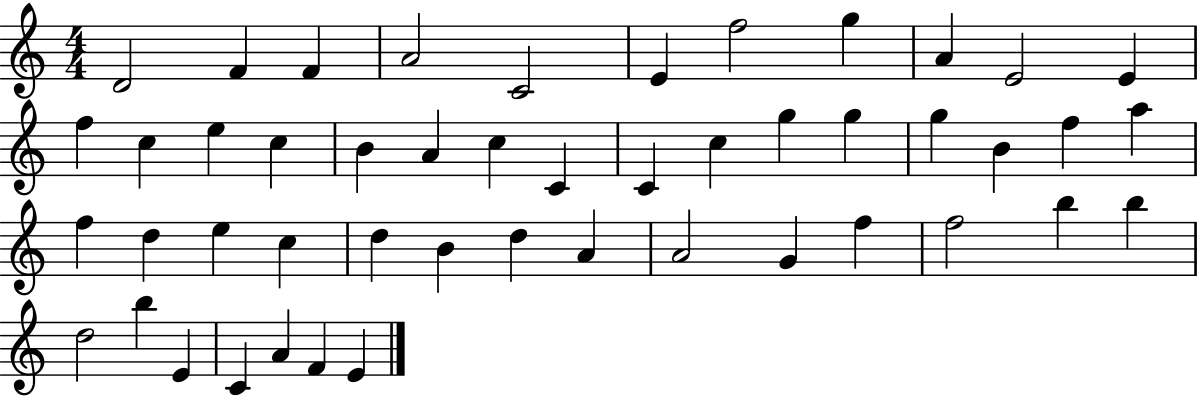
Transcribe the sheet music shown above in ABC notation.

X:1
T:
M:4/4
L:1/8
K:C
D4 F2 F2 | A4 C4 | E2 f4 g2 | A2 E4 E2 |
f2 c2 e2 c2 | B2 A2 c2 C2 | C2 c2 g2 g2 | g2 B2 f2 a2 |
f2 d2 e2 c2 | d2 B2 d2 A2 | A4 G2 f2 | f4 b2 b2 |
d4 b2 E2 | C2 A2 F2 E2 |]